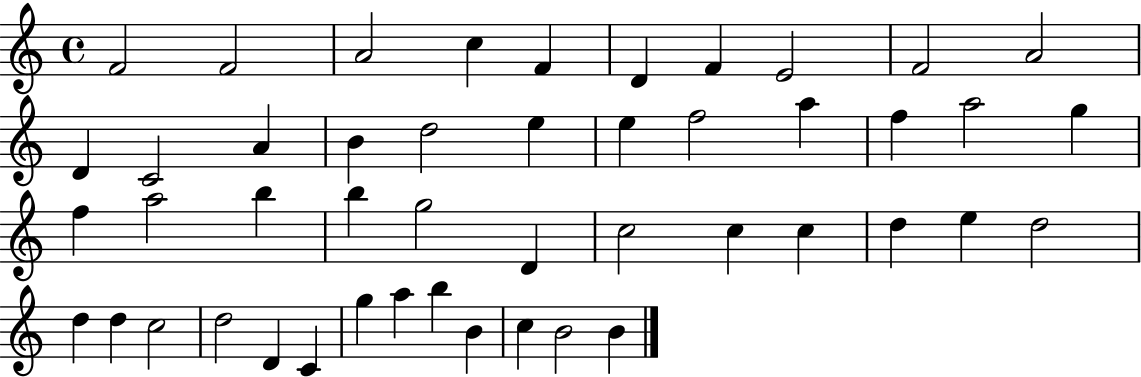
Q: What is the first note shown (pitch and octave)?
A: F4